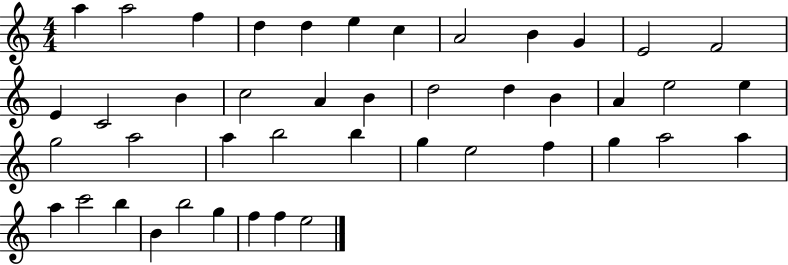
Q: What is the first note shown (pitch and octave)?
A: A5